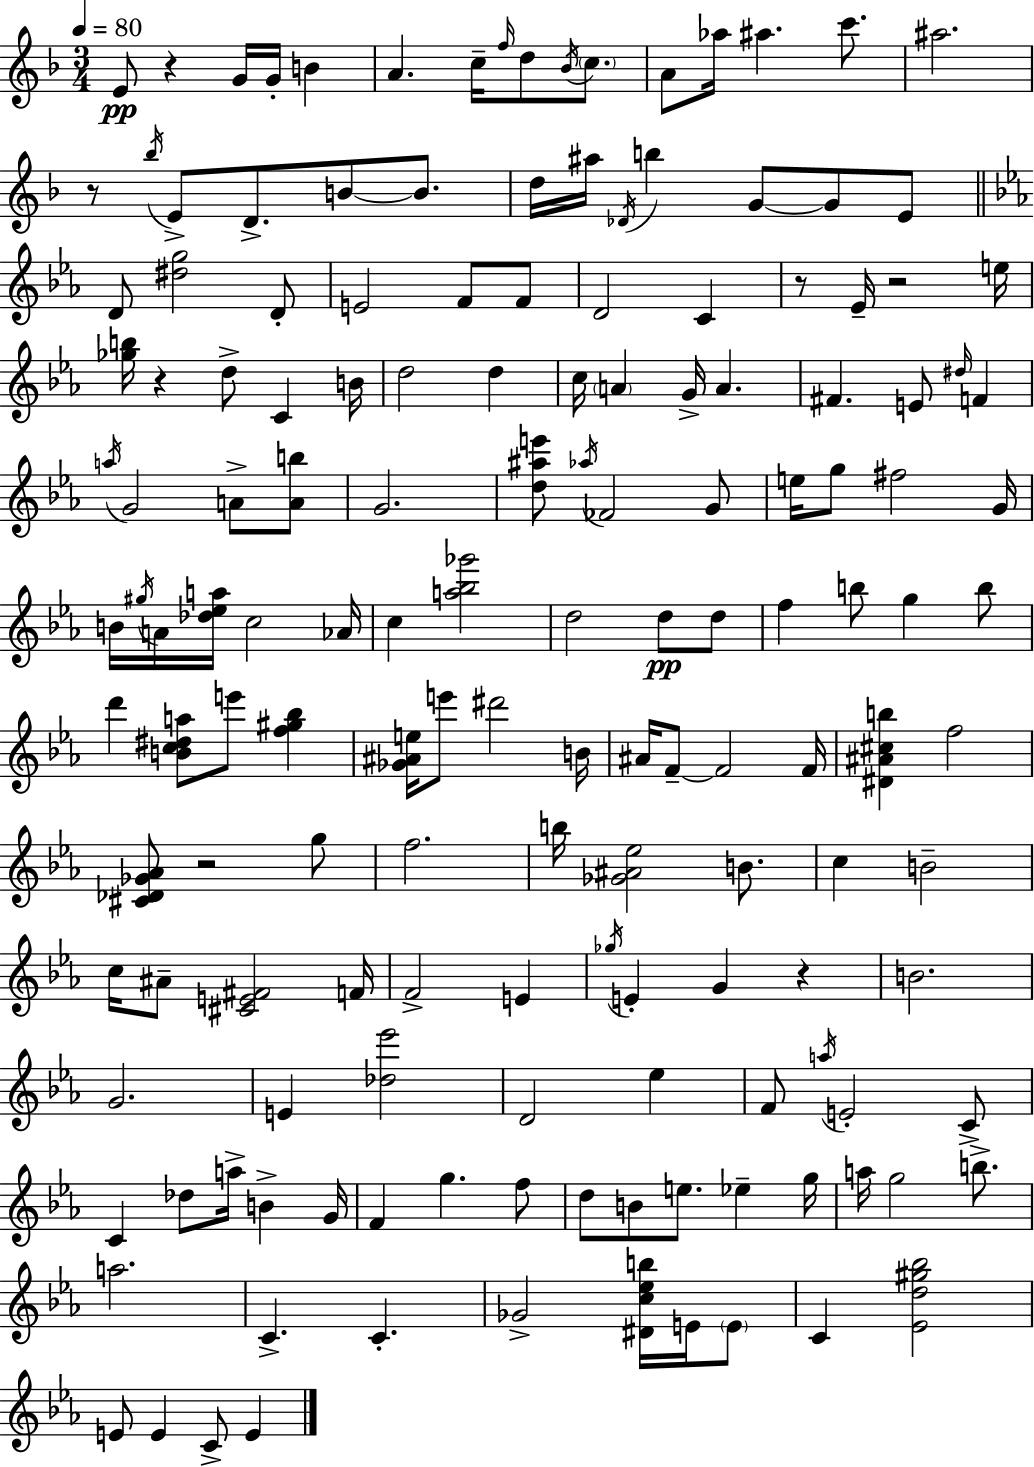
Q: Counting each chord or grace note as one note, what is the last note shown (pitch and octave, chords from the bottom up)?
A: E4